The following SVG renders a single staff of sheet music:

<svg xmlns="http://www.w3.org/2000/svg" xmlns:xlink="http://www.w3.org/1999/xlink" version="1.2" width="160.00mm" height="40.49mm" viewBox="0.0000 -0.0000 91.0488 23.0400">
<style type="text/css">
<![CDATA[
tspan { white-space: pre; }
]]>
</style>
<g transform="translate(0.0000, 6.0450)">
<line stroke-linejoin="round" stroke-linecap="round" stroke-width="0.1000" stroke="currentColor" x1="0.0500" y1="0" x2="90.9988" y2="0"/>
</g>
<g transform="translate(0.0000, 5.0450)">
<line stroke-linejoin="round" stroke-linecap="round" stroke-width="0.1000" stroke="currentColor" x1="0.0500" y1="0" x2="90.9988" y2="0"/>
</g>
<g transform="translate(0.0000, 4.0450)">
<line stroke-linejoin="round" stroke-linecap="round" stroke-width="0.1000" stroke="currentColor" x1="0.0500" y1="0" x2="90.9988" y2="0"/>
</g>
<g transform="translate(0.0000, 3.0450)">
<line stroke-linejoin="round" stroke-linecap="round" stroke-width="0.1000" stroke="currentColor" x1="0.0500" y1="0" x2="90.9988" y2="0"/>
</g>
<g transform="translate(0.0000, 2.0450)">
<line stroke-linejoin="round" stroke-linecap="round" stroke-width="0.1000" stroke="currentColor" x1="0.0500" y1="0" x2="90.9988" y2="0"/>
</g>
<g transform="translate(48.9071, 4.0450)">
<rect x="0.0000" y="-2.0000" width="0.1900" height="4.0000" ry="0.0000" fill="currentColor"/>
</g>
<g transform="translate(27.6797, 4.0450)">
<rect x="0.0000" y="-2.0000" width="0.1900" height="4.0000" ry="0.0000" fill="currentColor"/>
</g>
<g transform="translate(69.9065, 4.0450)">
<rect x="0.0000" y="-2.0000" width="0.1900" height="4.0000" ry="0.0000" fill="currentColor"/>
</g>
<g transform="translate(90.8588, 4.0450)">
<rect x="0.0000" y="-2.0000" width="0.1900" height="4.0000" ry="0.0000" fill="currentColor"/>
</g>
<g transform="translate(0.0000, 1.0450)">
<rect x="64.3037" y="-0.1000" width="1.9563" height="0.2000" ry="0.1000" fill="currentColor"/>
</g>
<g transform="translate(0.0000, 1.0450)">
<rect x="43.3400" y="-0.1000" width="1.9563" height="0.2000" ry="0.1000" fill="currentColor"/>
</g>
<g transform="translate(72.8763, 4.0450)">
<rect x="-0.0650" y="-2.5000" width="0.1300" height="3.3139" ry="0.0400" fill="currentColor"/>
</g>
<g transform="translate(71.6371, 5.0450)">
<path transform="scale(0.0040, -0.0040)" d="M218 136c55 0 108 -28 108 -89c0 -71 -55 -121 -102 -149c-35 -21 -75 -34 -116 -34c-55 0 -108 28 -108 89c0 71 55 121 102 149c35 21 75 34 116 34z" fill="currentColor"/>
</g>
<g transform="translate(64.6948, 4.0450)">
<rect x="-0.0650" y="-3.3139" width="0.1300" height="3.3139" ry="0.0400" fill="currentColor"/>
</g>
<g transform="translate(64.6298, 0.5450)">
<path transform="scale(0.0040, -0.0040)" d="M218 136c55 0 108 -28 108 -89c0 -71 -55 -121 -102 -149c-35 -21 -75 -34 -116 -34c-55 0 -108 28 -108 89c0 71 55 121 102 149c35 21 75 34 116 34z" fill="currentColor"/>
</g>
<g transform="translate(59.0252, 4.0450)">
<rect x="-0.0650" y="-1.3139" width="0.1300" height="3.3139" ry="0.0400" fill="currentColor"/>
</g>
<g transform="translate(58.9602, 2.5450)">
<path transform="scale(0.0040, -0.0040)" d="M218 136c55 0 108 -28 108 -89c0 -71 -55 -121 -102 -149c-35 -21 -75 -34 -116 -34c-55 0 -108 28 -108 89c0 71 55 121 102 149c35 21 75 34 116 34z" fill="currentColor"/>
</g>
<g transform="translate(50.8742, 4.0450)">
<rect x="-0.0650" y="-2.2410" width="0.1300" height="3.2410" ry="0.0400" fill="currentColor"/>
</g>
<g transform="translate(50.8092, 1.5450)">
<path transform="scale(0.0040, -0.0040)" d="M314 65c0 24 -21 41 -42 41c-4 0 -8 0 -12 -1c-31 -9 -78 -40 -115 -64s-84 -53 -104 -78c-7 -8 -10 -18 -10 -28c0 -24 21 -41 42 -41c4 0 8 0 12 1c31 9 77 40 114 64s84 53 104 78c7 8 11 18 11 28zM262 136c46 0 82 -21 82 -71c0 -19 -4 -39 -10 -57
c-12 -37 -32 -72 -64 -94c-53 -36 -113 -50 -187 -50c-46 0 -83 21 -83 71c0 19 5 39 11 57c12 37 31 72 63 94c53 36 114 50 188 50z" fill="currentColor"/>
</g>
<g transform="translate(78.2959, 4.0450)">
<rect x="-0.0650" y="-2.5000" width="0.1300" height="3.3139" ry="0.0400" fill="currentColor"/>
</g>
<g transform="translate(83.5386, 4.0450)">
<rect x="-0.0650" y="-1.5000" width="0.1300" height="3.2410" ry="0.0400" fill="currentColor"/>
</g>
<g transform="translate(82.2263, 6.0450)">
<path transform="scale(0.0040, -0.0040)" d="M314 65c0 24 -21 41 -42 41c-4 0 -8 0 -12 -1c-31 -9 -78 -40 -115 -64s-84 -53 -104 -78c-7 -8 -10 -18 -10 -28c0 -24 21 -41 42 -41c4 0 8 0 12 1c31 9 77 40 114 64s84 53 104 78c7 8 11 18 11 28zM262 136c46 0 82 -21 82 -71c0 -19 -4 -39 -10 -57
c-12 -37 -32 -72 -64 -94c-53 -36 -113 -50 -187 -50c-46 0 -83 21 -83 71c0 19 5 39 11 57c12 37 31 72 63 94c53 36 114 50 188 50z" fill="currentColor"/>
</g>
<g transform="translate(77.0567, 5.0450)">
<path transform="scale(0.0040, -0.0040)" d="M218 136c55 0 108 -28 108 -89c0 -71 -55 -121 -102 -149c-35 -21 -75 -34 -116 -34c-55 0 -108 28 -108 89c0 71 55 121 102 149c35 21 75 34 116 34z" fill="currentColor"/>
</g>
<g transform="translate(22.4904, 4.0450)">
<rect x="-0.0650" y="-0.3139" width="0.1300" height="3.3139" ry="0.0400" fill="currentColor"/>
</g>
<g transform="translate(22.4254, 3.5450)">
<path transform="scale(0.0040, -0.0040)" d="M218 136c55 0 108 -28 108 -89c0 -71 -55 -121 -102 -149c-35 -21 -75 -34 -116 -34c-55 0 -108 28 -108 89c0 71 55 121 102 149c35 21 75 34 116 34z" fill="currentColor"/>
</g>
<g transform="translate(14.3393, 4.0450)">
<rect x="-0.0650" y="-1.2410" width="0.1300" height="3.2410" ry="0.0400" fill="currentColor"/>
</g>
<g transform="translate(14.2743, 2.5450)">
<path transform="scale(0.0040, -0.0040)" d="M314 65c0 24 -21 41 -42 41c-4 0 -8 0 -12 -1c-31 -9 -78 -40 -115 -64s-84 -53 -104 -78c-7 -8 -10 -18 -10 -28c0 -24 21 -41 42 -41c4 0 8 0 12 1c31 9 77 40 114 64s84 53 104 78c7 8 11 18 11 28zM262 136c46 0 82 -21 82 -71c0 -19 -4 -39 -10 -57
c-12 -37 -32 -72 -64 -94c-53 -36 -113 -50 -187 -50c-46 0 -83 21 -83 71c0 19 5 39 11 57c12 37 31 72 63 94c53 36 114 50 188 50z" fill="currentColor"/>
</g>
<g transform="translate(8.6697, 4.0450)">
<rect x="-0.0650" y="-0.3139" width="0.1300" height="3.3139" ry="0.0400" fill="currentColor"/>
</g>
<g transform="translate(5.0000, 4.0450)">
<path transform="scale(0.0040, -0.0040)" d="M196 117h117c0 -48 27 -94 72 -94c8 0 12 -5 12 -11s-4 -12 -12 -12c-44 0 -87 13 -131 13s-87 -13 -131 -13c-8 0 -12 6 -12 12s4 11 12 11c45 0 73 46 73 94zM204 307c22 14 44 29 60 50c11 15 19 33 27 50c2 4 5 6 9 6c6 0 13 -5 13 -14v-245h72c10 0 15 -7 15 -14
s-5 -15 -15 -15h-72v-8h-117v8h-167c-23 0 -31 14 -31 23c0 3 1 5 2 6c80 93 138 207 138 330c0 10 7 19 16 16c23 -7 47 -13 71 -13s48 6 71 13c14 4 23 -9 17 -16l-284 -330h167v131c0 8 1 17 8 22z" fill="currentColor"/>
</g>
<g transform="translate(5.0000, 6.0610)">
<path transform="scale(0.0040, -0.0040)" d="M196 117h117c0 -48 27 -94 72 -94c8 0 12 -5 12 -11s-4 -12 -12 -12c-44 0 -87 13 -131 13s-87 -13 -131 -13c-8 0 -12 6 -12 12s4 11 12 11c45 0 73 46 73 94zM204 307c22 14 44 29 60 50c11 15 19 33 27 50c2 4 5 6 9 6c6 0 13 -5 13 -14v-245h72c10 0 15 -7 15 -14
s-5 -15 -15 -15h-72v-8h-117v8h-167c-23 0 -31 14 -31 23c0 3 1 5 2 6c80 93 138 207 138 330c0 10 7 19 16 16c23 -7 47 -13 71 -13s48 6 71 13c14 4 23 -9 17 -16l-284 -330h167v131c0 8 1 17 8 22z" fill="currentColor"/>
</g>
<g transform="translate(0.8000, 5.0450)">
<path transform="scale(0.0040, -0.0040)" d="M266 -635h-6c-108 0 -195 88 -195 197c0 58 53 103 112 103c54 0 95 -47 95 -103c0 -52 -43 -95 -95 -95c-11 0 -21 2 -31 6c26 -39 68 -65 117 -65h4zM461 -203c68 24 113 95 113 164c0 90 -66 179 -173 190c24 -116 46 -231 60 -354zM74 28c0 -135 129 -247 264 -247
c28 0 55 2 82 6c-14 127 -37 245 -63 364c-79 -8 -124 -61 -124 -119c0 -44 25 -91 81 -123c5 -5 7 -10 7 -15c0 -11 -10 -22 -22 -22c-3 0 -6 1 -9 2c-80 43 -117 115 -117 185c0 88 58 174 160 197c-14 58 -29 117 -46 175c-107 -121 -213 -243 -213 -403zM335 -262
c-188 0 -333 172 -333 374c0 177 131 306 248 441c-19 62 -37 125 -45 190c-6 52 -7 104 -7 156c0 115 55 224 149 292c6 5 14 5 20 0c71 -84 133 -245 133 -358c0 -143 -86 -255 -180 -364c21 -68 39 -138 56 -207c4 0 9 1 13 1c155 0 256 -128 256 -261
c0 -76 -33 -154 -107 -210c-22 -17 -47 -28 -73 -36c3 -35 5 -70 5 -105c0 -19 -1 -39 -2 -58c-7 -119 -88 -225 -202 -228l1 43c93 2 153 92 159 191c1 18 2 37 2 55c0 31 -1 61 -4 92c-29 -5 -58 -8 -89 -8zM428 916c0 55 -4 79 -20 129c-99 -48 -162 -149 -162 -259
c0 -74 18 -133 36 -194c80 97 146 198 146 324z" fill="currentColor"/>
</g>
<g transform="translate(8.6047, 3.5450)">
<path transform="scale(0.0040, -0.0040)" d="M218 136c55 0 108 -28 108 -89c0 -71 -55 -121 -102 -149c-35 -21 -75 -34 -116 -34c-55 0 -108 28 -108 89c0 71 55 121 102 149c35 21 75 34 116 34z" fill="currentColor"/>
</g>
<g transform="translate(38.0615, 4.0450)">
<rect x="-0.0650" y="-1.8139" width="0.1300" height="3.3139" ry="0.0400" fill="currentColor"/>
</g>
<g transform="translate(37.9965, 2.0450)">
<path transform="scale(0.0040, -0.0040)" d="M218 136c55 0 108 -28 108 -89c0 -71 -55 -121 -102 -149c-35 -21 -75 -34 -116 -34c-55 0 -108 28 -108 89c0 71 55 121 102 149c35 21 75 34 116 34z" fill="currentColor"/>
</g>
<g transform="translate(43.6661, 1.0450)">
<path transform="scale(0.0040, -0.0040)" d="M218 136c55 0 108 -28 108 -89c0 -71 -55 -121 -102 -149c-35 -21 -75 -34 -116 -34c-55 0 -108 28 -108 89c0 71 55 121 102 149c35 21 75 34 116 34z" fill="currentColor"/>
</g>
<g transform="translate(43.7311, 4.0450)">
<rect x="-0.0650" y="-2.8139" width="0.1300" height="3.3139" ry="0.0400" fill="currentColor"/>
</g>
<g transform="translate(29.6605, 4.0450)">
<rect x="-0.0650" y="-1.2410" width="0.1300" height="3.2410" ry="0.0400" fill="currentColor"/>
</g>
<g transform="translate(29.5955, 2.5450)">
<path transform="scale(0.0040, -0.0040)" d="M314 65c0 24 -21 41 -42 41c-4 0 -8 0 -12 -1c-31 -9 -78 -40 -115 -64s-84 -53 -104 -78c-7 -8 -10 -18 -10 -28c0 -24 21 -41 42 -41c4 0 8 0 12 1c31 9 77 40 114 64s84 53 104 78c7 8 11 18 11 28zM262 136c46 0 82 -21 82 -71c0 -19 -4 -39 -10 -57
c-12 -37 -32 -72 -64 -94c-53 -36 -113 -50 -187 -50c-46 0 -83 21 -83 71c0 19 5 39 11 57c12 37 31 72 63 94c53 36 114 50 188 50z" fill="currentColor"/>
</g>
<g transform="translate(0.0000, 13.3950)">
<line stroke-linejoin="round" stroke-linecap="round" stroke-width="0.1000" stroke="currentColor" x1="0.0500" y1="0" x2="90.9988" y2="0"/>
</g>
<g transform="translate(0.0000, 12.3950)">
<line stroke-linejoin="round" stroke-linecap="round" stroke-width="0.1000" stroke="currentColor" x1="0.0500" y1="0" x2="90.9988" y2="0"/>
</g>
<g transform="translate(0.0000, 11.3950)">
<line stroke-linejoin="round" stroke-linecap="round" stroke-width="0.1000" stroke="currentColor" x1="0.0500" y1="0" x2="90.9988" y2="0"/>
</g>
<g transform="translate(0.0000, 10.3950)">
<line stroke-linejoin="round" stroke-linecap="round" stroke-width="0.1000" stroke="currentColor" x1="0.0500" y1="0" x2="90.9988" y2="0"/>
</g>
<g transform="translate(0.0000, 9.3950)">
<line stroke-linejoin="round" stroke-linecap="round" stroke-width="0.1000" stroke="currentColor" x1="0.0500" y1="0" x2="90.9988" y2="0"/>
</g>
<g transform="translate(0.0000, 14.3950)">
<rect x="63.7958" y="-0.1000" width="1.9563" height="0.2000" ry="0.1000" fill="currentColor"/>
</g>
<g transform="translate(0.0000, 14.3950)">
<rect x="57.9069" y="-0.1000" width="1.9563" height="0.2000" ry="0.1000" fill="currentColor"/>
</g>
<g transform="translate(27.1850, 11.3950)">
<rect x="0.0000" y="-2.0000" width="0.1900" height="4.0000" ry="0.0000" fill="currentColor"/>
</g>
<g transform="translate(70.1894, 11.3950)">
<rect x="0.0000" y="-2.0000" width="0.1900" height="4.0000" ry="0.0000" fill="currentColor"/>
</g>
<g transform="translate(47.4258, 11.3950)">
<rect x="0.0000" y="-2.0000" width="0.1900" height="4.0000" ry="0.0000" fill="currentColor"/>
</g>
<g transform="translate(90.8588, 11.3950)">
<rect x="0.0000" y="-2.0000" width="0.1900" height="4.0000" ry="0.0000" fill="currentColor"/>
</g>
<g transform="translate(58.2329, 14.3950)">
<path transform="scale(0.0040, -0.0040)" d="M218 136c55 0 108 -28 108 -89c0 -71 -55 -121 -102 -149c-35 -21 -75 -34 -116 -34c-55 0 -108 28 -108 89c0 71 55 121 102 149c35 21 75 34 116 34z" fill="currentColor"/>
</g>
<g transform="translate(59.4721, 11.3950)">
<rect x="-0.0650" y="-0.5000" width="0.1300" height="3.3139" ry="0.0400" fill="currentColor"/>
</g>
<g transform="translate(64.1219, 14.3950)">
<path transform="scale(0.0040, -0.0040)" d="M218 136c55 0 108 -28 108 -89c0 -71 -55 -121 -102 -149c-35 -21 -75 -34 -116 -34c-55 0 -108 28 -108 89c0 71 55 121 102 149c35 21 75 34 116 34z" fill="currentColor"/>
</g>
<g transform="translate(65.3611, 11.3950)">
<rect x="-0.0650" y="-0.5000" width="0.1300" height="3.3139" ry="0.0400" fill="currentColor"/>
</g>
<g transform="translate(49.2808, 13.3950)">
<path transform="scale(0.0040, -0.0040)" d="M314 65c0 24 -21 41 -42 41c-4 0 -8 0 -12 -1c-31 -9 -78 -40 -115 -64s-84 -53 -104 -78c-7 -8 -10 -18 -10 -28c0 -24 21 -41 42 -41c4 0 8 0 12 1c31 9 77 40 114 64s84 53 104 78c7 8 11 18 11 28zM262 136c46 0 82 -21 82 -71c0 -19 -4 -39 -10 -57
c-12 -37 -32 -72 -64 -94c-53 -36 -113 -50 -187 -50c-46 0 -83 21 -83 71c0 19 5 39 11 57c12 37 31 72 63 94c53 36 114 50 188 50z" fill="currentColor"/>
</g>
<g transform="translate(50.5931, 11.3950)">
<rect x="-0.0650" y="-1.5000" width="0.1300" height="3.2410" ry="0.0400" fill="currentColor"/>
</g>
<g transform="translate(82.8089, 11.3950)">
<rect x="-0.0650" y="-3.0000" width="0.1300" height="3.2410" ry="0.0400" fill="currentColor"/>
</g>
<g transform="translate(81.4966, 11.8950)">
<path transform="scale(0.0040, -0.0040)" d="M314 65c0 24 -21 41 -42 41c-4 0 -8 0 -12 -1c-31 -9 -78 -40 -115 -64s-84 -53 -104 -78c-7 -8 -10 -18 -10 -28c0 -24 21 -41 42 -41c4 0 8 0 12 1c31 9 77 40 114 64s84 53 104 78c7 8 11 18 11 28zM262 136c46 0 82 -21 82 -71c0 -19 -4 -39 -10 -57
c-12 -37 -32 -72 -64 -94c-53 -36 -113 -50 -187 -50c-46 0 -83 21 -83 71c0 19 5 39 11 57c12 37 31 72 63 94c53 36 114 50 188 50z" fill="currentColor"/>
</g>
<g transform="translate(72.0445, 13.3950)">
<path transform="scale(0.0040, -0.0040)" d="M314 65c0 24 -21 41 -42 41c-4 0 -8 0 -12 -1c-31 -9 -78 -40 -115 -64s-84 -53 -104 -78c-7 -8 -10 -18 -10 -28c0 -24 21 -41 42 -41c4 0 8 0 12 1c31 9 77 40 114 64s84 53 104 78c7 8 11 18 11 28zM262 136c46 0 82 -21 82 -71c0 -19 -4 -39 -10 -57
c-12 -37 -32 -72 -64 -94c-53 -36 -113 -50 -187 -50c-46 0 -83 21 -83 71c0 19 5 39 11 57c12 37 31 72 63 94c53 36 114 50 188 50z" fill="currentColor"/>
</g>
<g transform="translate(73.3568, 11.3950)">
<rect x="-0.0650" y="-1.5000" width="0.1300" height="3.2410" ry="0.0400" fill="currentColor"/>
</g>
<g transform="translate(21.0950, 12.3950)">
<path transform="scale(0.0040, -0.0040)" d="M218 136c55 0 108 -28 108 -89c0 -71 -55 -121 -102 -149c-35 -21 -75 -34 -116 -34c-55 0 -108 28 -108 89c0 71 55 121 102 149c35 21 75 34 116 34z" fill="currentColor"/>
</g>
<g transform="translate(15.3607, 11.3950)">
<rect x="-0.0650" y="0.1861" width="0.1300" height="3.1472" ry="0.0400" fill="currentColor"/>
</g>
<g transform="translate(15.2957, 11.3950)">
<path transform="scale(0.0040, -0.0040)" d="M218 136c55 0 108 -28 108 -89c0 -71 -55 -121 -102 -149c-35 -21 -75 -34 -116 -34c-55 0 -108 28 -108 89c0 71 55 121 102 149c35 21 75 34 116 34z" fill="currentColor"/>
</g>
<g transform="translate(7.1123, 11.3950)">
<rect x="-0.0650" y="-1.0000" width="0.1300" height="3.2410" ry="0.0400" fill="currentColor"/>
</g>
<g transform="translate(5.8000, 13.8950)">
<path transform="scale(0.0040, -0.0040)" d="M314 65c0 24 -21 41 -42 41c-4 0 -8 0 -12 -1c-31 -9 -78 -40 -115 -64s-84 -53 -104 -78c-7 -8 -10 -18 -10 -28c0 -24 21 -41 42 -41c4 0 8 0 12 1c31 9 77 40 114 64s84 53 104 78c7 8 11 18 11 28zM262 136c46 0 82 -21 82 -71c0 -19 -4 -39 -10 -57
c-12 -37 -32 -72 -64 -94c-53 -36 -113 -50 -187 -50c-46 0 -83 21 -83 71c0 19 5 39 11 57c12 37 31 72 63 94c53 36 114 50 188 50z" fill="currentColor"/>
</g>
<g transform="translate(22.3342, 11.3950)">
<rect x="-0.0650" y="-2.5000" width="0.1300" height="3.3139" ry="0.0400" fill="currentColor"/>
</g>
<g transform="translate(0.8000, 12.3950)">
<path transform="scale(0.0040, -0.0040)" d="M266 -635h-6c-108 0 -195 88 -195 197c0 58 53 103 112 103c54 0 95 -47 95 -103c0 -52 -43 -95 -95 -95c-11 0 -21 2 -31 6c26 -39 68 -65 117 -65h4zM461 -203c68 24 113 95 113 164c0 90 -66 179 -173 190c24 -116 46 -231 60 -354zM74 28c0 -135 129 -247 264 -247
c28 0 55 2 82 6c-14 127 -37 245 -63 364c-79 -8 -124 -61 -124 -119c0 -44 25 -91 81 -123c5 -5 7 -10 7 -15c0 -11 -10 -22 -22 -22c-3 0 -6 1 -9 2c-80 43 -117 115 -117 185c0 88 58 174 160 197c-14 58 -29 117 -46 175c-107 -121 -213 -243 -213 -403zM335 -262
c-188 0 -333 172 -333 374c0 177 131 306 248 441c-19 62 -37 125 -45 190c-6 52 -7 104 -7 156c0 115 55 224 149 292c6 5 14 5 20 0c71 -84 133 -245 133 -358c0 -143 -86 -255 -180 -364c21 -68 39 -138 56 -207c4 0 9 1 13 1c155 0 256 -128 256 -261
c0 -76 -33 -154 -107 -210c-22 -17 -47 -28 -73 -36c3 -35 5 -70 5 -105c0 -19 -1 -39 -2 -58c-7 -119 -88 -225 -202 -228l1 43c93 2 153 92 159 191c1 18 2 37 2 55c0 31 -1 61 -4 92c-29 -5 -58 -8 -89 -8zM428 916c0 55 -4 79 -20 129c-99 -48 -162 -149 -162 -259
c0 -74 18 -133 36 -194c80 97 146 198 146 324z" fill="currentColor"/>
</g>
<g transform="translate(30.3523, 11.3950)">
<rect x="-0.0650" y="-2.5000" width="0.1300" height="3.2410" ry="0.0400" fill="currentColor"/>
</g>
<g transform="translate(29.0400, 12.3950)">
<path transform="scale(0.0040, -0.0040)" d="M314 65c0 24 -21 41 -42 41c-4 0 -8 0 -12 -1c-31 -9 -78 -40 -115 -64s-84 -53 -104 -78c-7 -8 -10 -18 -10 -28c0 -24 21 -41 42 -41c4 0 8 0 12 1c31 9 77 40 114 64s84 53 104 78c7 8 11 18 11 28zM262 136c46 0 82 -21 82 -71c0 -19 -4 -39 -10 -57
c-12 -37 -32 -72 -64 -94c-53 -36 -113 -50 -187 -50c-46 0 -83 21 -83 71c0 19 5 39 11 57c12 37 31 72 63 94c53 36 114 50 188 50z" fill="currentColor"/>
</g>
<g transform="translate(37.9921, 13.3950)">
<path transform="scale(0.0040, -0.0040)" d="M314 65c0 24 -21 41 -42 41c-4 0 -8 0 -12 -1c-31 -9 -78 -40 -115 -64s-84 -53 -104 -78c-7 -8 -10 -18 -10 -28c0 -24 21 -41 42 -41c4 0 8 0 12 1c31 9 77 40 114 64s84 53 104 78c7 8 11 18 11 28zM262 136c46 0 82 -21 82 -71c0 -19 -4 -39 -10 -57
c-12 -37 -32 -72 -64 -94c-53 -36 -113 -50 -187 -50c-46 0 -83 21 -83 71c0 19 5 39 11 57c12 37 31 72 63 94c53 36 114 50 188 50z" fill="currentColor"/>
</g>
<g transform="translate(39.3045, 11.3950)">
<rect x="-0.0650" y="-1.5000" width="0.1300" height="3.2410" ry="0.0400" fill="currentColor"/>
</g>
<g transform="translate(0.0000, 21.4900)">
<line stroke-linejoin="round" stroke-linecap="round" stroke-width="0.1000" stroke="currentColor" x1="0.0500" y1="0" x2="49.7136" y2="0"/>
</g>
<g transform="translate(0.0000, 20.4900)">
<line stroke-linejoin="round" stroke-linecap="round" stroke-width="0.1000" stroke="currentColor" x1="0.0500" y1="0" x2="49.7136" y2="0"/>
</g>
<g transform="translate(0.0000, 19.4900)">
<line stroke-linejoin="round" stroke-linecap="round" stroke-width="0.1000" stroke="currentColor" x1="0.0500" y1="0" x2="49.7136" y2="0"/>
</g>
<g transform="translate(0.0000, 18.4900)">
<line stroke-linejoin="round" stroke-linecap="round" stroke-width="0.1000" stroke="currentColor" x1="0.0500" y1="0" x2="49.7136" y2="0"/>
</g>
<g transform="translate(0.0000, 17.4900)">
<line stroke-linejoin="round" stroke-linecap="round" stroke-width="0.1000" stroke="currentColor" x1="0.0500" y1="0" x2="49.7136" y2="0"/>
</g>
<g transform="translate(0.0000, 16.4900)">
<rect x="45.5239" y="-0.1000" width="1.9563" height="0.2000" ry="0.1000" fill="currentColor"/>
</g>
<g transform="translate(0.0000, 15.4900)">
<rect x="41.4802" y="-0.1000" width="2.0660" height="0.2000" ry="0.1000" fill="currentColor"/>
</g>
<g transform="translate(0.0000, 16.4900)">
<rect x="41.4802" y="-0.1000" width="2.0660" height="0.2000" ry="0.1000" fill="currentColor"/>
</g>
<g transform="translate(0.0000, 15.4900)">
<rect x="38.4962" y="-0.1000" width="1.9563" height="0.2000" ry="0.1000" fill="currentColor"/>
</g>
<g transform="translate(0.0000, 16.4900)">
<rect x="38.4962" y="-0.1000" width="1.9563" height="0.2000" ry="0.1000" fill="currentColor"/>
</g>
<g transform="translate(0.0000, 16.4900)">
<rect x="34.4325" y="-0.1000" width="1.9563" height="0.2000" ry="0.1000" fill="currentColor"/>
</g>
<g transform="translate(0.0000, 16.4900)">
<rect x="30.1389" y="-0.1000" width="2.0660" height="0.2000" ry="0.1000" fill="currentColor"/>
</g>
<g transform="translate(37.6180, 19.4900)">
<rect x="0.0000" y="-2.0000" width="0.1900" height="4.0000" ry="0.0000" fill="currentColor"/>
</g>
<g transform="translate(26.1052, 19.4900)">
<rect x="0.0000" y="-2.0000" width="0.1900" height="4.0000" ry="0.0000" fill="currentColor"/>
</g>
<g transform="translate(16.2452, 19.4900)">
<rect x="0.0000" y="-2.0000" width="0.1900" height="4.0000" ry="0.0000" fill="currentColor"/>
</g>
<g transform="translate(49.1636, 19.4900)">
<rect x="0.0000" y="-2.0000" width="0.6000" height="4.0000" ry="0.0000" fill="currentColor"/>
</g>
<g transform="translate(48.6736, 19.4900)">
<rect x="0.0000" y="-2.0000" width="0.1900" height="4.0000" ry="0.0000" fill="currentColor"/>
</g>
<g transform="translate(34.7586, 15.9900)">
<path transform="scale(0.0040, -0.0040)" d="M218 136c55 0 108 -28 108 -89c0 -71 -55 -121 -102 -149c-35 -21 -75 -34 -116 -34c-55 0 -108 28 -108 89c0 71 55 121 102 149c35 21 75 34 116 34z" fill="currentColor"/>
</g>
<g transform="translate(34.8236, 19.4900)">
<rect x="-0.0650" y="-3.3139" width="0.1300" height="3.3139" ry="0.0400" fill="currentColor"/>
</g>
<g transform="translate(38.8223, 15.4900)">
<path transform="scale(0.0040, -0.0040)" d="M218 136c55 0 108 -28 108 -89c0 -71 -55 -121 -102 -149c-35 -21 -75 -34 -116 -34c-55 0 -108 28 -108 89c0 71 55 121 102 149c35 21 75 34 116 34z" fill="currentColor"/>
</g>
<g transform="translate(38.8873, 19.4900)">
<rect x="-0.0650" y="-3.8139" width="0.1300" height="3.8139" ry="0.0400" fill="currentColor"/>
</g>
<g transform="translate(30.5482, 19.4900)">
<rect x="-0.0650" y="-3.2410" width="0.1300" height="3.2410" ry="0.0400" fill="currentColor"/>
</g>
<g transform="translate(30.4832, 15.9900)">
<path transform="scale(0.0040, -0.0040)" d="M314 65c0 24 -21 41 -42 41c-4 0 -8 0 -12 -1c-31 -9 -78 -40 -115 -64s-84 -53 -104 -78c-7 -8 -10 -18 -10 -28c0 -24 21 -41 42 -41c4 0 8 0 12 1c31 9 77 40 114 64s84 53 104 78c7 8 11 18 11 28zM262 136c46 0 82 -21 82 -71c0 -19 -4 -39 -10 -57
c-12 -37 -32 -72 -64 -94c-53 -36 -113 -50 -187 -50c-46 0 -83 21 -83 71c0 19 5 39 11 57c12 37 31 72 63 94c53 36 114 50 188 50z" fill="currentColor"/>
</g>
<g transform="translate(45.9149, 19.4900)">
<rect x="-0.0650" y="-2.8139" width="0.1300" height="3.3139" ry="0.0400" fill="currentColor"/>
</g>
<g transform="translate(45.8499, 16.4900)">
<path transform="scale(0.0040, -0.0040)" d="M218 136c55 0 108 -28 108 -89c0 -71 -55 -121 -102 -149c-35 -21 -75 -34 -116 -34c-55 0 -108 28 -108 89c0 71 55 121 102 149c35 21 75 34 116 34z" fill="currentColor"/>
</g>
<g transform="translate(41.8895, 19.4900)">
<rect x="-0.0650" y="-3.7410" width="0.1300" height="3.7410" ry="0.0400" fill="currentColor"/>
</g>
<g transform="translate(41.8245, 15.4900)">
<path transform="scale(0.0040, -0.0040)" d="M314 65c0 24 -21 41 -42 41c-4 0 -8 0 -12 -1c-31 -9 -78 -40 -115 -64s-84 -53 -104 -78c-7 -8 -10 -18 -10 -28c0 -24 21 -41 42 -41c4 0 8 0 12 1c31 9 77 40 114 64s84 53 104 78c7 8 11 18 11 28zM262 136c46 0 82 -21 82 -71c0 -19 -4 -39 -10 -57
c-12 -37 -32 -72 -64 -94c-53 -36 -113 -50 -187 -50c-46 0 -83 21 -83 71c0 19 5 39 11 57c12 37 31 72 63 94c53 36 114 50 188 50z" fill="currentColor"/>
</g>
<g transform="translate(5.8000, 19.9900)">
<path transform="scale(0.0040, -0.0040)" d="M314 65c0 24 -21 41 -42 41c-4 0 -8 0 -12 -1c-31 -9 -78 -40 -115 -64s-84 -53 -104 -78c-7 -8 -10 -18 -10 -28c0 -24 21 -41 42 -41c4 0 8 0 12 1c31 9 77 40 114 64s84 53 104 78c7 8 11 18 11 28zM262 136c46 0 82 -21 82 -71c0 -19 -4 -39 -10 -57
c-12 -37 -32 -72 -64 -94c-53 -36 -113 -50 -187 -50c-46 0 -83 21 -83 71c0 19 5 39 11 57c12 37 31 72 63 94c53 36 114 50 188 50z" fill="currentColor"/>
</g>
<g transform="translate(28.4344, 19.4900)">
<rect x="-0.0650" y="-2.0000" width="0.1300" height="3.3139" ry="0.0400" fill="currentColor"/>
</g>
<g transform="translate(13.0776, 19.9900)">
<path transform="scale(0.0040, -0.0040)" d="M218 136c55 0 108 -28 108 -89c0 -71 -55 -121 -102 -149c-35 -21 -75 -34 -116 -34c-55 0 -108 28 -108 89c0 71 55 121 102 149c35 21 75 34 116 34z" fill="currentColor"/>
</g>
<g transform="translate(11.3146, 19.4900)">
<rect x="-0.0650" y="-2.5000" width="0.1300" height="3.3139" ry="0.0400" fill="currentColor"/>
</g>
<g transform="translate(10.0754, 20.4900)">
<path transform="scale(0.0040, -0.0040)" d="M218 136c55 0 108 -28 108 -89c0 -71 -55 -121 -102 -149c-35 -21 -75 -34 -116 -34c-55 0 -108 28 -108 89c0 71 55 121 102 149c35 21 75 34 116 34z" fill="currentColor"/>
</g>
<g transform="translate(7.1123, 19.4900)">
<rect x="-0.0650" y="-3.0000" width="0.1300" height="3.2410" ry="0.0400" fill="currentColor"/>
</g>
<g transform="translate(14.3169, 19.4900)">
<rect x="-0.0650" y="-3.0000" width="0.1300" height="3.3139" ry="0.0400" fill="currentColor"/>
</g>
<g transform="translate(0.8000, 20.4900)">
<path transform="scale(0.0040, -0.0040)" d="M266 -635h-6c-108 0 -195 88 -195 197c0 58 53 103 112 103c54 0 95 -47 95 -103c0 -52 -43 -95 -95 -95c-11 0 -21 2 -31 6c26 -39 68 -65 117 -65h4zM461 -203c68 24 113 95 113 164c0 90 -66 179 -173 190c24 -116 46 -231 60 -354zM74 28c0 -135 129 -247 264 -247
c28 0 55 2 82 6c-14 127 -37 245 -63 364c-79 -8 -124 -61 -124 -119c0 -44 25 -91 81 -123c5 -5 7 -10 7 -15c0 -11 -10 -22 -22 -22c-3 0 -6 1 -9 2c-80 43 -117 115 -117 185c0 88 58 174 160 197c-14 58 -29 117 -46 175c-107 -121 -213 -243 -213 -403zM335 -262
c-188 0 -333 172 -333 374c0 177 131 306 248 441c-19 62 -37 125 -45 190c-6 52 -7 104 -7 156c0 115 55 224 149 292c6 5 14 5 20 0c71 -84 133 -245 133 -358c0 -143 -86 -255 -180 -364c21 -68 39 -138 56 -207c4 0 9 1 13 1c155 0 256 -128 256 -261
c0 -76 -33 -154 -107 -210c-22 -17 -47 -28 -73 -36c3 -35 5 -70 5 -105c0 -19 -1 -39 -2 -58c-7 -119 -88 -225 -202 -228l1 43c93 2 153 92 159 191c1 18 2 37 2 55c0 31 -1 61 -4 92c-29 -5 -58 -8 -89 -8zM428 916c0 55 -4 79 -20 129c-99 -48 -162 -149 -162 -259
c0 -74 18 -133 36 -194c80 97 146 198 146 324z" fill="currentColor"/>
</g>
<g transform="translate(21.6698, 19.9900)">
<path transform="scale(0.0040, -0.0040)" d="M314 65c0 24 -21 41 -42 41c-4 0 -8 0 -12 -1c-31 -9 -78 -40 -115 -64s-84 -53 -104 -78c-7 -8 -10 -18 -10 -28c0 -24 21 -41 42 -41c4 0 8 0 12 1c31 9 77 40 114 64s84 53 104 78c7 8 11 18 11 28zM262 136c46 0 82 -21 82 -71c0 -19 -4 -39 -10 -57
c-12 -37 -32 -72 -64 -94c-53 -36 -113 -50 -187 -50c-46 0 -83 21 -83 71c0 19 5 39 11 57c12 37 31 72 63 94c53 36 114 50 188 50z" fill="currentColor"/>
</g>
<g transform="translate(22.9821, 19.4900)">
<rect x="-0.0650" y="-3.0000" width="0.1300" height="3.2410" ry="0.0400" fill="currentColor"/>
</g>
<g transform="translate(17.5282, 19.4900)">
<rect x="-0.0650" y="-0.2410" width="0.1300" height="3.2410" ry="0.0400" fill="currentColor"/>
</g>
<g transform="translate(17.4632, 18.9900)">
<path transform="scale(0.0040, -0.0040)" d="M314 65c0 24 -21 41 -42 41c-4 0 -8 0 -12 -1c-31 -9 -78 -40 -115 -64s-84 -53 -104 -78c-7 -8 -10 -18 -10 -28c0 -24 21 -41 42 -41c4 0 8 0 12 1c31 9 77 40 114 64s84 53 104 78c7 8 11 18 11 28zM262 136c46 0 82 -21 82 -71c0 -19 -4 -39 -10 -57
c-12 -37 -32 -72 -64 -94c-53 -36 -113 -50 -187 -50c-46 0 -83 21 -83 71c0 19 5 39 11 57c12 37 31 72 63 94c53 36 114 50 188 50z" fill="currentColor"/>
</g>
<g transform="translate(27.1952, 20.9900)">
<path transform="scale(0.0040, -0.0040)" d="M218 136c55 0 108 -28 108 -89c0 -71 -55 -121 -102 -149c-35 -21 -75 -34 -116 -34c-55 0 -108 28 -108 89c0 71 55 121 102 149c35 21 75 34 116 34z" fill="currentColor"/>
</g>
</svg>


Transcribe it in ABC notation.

X:1
T:
M:4/4
L:1/8
K:C
c2 e4 c2 | e4 f2 a2 | g4 e2 b2 | G2 G2 E4 |
D4 B2 G2 | G4 E4 | E4 C2 C2 | E4 A4 |
A4 G2 A2 | c4 A4 | F2 b4 b2 | c'2 c'4 a2 |]